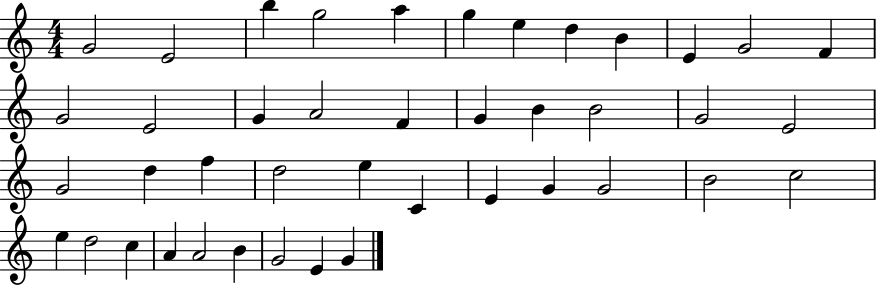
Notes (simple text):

G4/h E4/h B5/q G5/h A5/q G5/q E5/q D5/q B4/q E4/q G4/h F4/q G4/h E4/h G4/q A4/h F4/q G4/q B4/q B4/h G4/h E4/h G4/h D5/q F5/q D5/h E5/q C4/q E4/q G4/q G4/h B4/h C5/h E5/q D5/h C5/q A4/q A4/h B4/q G4/h E4/q G4/q